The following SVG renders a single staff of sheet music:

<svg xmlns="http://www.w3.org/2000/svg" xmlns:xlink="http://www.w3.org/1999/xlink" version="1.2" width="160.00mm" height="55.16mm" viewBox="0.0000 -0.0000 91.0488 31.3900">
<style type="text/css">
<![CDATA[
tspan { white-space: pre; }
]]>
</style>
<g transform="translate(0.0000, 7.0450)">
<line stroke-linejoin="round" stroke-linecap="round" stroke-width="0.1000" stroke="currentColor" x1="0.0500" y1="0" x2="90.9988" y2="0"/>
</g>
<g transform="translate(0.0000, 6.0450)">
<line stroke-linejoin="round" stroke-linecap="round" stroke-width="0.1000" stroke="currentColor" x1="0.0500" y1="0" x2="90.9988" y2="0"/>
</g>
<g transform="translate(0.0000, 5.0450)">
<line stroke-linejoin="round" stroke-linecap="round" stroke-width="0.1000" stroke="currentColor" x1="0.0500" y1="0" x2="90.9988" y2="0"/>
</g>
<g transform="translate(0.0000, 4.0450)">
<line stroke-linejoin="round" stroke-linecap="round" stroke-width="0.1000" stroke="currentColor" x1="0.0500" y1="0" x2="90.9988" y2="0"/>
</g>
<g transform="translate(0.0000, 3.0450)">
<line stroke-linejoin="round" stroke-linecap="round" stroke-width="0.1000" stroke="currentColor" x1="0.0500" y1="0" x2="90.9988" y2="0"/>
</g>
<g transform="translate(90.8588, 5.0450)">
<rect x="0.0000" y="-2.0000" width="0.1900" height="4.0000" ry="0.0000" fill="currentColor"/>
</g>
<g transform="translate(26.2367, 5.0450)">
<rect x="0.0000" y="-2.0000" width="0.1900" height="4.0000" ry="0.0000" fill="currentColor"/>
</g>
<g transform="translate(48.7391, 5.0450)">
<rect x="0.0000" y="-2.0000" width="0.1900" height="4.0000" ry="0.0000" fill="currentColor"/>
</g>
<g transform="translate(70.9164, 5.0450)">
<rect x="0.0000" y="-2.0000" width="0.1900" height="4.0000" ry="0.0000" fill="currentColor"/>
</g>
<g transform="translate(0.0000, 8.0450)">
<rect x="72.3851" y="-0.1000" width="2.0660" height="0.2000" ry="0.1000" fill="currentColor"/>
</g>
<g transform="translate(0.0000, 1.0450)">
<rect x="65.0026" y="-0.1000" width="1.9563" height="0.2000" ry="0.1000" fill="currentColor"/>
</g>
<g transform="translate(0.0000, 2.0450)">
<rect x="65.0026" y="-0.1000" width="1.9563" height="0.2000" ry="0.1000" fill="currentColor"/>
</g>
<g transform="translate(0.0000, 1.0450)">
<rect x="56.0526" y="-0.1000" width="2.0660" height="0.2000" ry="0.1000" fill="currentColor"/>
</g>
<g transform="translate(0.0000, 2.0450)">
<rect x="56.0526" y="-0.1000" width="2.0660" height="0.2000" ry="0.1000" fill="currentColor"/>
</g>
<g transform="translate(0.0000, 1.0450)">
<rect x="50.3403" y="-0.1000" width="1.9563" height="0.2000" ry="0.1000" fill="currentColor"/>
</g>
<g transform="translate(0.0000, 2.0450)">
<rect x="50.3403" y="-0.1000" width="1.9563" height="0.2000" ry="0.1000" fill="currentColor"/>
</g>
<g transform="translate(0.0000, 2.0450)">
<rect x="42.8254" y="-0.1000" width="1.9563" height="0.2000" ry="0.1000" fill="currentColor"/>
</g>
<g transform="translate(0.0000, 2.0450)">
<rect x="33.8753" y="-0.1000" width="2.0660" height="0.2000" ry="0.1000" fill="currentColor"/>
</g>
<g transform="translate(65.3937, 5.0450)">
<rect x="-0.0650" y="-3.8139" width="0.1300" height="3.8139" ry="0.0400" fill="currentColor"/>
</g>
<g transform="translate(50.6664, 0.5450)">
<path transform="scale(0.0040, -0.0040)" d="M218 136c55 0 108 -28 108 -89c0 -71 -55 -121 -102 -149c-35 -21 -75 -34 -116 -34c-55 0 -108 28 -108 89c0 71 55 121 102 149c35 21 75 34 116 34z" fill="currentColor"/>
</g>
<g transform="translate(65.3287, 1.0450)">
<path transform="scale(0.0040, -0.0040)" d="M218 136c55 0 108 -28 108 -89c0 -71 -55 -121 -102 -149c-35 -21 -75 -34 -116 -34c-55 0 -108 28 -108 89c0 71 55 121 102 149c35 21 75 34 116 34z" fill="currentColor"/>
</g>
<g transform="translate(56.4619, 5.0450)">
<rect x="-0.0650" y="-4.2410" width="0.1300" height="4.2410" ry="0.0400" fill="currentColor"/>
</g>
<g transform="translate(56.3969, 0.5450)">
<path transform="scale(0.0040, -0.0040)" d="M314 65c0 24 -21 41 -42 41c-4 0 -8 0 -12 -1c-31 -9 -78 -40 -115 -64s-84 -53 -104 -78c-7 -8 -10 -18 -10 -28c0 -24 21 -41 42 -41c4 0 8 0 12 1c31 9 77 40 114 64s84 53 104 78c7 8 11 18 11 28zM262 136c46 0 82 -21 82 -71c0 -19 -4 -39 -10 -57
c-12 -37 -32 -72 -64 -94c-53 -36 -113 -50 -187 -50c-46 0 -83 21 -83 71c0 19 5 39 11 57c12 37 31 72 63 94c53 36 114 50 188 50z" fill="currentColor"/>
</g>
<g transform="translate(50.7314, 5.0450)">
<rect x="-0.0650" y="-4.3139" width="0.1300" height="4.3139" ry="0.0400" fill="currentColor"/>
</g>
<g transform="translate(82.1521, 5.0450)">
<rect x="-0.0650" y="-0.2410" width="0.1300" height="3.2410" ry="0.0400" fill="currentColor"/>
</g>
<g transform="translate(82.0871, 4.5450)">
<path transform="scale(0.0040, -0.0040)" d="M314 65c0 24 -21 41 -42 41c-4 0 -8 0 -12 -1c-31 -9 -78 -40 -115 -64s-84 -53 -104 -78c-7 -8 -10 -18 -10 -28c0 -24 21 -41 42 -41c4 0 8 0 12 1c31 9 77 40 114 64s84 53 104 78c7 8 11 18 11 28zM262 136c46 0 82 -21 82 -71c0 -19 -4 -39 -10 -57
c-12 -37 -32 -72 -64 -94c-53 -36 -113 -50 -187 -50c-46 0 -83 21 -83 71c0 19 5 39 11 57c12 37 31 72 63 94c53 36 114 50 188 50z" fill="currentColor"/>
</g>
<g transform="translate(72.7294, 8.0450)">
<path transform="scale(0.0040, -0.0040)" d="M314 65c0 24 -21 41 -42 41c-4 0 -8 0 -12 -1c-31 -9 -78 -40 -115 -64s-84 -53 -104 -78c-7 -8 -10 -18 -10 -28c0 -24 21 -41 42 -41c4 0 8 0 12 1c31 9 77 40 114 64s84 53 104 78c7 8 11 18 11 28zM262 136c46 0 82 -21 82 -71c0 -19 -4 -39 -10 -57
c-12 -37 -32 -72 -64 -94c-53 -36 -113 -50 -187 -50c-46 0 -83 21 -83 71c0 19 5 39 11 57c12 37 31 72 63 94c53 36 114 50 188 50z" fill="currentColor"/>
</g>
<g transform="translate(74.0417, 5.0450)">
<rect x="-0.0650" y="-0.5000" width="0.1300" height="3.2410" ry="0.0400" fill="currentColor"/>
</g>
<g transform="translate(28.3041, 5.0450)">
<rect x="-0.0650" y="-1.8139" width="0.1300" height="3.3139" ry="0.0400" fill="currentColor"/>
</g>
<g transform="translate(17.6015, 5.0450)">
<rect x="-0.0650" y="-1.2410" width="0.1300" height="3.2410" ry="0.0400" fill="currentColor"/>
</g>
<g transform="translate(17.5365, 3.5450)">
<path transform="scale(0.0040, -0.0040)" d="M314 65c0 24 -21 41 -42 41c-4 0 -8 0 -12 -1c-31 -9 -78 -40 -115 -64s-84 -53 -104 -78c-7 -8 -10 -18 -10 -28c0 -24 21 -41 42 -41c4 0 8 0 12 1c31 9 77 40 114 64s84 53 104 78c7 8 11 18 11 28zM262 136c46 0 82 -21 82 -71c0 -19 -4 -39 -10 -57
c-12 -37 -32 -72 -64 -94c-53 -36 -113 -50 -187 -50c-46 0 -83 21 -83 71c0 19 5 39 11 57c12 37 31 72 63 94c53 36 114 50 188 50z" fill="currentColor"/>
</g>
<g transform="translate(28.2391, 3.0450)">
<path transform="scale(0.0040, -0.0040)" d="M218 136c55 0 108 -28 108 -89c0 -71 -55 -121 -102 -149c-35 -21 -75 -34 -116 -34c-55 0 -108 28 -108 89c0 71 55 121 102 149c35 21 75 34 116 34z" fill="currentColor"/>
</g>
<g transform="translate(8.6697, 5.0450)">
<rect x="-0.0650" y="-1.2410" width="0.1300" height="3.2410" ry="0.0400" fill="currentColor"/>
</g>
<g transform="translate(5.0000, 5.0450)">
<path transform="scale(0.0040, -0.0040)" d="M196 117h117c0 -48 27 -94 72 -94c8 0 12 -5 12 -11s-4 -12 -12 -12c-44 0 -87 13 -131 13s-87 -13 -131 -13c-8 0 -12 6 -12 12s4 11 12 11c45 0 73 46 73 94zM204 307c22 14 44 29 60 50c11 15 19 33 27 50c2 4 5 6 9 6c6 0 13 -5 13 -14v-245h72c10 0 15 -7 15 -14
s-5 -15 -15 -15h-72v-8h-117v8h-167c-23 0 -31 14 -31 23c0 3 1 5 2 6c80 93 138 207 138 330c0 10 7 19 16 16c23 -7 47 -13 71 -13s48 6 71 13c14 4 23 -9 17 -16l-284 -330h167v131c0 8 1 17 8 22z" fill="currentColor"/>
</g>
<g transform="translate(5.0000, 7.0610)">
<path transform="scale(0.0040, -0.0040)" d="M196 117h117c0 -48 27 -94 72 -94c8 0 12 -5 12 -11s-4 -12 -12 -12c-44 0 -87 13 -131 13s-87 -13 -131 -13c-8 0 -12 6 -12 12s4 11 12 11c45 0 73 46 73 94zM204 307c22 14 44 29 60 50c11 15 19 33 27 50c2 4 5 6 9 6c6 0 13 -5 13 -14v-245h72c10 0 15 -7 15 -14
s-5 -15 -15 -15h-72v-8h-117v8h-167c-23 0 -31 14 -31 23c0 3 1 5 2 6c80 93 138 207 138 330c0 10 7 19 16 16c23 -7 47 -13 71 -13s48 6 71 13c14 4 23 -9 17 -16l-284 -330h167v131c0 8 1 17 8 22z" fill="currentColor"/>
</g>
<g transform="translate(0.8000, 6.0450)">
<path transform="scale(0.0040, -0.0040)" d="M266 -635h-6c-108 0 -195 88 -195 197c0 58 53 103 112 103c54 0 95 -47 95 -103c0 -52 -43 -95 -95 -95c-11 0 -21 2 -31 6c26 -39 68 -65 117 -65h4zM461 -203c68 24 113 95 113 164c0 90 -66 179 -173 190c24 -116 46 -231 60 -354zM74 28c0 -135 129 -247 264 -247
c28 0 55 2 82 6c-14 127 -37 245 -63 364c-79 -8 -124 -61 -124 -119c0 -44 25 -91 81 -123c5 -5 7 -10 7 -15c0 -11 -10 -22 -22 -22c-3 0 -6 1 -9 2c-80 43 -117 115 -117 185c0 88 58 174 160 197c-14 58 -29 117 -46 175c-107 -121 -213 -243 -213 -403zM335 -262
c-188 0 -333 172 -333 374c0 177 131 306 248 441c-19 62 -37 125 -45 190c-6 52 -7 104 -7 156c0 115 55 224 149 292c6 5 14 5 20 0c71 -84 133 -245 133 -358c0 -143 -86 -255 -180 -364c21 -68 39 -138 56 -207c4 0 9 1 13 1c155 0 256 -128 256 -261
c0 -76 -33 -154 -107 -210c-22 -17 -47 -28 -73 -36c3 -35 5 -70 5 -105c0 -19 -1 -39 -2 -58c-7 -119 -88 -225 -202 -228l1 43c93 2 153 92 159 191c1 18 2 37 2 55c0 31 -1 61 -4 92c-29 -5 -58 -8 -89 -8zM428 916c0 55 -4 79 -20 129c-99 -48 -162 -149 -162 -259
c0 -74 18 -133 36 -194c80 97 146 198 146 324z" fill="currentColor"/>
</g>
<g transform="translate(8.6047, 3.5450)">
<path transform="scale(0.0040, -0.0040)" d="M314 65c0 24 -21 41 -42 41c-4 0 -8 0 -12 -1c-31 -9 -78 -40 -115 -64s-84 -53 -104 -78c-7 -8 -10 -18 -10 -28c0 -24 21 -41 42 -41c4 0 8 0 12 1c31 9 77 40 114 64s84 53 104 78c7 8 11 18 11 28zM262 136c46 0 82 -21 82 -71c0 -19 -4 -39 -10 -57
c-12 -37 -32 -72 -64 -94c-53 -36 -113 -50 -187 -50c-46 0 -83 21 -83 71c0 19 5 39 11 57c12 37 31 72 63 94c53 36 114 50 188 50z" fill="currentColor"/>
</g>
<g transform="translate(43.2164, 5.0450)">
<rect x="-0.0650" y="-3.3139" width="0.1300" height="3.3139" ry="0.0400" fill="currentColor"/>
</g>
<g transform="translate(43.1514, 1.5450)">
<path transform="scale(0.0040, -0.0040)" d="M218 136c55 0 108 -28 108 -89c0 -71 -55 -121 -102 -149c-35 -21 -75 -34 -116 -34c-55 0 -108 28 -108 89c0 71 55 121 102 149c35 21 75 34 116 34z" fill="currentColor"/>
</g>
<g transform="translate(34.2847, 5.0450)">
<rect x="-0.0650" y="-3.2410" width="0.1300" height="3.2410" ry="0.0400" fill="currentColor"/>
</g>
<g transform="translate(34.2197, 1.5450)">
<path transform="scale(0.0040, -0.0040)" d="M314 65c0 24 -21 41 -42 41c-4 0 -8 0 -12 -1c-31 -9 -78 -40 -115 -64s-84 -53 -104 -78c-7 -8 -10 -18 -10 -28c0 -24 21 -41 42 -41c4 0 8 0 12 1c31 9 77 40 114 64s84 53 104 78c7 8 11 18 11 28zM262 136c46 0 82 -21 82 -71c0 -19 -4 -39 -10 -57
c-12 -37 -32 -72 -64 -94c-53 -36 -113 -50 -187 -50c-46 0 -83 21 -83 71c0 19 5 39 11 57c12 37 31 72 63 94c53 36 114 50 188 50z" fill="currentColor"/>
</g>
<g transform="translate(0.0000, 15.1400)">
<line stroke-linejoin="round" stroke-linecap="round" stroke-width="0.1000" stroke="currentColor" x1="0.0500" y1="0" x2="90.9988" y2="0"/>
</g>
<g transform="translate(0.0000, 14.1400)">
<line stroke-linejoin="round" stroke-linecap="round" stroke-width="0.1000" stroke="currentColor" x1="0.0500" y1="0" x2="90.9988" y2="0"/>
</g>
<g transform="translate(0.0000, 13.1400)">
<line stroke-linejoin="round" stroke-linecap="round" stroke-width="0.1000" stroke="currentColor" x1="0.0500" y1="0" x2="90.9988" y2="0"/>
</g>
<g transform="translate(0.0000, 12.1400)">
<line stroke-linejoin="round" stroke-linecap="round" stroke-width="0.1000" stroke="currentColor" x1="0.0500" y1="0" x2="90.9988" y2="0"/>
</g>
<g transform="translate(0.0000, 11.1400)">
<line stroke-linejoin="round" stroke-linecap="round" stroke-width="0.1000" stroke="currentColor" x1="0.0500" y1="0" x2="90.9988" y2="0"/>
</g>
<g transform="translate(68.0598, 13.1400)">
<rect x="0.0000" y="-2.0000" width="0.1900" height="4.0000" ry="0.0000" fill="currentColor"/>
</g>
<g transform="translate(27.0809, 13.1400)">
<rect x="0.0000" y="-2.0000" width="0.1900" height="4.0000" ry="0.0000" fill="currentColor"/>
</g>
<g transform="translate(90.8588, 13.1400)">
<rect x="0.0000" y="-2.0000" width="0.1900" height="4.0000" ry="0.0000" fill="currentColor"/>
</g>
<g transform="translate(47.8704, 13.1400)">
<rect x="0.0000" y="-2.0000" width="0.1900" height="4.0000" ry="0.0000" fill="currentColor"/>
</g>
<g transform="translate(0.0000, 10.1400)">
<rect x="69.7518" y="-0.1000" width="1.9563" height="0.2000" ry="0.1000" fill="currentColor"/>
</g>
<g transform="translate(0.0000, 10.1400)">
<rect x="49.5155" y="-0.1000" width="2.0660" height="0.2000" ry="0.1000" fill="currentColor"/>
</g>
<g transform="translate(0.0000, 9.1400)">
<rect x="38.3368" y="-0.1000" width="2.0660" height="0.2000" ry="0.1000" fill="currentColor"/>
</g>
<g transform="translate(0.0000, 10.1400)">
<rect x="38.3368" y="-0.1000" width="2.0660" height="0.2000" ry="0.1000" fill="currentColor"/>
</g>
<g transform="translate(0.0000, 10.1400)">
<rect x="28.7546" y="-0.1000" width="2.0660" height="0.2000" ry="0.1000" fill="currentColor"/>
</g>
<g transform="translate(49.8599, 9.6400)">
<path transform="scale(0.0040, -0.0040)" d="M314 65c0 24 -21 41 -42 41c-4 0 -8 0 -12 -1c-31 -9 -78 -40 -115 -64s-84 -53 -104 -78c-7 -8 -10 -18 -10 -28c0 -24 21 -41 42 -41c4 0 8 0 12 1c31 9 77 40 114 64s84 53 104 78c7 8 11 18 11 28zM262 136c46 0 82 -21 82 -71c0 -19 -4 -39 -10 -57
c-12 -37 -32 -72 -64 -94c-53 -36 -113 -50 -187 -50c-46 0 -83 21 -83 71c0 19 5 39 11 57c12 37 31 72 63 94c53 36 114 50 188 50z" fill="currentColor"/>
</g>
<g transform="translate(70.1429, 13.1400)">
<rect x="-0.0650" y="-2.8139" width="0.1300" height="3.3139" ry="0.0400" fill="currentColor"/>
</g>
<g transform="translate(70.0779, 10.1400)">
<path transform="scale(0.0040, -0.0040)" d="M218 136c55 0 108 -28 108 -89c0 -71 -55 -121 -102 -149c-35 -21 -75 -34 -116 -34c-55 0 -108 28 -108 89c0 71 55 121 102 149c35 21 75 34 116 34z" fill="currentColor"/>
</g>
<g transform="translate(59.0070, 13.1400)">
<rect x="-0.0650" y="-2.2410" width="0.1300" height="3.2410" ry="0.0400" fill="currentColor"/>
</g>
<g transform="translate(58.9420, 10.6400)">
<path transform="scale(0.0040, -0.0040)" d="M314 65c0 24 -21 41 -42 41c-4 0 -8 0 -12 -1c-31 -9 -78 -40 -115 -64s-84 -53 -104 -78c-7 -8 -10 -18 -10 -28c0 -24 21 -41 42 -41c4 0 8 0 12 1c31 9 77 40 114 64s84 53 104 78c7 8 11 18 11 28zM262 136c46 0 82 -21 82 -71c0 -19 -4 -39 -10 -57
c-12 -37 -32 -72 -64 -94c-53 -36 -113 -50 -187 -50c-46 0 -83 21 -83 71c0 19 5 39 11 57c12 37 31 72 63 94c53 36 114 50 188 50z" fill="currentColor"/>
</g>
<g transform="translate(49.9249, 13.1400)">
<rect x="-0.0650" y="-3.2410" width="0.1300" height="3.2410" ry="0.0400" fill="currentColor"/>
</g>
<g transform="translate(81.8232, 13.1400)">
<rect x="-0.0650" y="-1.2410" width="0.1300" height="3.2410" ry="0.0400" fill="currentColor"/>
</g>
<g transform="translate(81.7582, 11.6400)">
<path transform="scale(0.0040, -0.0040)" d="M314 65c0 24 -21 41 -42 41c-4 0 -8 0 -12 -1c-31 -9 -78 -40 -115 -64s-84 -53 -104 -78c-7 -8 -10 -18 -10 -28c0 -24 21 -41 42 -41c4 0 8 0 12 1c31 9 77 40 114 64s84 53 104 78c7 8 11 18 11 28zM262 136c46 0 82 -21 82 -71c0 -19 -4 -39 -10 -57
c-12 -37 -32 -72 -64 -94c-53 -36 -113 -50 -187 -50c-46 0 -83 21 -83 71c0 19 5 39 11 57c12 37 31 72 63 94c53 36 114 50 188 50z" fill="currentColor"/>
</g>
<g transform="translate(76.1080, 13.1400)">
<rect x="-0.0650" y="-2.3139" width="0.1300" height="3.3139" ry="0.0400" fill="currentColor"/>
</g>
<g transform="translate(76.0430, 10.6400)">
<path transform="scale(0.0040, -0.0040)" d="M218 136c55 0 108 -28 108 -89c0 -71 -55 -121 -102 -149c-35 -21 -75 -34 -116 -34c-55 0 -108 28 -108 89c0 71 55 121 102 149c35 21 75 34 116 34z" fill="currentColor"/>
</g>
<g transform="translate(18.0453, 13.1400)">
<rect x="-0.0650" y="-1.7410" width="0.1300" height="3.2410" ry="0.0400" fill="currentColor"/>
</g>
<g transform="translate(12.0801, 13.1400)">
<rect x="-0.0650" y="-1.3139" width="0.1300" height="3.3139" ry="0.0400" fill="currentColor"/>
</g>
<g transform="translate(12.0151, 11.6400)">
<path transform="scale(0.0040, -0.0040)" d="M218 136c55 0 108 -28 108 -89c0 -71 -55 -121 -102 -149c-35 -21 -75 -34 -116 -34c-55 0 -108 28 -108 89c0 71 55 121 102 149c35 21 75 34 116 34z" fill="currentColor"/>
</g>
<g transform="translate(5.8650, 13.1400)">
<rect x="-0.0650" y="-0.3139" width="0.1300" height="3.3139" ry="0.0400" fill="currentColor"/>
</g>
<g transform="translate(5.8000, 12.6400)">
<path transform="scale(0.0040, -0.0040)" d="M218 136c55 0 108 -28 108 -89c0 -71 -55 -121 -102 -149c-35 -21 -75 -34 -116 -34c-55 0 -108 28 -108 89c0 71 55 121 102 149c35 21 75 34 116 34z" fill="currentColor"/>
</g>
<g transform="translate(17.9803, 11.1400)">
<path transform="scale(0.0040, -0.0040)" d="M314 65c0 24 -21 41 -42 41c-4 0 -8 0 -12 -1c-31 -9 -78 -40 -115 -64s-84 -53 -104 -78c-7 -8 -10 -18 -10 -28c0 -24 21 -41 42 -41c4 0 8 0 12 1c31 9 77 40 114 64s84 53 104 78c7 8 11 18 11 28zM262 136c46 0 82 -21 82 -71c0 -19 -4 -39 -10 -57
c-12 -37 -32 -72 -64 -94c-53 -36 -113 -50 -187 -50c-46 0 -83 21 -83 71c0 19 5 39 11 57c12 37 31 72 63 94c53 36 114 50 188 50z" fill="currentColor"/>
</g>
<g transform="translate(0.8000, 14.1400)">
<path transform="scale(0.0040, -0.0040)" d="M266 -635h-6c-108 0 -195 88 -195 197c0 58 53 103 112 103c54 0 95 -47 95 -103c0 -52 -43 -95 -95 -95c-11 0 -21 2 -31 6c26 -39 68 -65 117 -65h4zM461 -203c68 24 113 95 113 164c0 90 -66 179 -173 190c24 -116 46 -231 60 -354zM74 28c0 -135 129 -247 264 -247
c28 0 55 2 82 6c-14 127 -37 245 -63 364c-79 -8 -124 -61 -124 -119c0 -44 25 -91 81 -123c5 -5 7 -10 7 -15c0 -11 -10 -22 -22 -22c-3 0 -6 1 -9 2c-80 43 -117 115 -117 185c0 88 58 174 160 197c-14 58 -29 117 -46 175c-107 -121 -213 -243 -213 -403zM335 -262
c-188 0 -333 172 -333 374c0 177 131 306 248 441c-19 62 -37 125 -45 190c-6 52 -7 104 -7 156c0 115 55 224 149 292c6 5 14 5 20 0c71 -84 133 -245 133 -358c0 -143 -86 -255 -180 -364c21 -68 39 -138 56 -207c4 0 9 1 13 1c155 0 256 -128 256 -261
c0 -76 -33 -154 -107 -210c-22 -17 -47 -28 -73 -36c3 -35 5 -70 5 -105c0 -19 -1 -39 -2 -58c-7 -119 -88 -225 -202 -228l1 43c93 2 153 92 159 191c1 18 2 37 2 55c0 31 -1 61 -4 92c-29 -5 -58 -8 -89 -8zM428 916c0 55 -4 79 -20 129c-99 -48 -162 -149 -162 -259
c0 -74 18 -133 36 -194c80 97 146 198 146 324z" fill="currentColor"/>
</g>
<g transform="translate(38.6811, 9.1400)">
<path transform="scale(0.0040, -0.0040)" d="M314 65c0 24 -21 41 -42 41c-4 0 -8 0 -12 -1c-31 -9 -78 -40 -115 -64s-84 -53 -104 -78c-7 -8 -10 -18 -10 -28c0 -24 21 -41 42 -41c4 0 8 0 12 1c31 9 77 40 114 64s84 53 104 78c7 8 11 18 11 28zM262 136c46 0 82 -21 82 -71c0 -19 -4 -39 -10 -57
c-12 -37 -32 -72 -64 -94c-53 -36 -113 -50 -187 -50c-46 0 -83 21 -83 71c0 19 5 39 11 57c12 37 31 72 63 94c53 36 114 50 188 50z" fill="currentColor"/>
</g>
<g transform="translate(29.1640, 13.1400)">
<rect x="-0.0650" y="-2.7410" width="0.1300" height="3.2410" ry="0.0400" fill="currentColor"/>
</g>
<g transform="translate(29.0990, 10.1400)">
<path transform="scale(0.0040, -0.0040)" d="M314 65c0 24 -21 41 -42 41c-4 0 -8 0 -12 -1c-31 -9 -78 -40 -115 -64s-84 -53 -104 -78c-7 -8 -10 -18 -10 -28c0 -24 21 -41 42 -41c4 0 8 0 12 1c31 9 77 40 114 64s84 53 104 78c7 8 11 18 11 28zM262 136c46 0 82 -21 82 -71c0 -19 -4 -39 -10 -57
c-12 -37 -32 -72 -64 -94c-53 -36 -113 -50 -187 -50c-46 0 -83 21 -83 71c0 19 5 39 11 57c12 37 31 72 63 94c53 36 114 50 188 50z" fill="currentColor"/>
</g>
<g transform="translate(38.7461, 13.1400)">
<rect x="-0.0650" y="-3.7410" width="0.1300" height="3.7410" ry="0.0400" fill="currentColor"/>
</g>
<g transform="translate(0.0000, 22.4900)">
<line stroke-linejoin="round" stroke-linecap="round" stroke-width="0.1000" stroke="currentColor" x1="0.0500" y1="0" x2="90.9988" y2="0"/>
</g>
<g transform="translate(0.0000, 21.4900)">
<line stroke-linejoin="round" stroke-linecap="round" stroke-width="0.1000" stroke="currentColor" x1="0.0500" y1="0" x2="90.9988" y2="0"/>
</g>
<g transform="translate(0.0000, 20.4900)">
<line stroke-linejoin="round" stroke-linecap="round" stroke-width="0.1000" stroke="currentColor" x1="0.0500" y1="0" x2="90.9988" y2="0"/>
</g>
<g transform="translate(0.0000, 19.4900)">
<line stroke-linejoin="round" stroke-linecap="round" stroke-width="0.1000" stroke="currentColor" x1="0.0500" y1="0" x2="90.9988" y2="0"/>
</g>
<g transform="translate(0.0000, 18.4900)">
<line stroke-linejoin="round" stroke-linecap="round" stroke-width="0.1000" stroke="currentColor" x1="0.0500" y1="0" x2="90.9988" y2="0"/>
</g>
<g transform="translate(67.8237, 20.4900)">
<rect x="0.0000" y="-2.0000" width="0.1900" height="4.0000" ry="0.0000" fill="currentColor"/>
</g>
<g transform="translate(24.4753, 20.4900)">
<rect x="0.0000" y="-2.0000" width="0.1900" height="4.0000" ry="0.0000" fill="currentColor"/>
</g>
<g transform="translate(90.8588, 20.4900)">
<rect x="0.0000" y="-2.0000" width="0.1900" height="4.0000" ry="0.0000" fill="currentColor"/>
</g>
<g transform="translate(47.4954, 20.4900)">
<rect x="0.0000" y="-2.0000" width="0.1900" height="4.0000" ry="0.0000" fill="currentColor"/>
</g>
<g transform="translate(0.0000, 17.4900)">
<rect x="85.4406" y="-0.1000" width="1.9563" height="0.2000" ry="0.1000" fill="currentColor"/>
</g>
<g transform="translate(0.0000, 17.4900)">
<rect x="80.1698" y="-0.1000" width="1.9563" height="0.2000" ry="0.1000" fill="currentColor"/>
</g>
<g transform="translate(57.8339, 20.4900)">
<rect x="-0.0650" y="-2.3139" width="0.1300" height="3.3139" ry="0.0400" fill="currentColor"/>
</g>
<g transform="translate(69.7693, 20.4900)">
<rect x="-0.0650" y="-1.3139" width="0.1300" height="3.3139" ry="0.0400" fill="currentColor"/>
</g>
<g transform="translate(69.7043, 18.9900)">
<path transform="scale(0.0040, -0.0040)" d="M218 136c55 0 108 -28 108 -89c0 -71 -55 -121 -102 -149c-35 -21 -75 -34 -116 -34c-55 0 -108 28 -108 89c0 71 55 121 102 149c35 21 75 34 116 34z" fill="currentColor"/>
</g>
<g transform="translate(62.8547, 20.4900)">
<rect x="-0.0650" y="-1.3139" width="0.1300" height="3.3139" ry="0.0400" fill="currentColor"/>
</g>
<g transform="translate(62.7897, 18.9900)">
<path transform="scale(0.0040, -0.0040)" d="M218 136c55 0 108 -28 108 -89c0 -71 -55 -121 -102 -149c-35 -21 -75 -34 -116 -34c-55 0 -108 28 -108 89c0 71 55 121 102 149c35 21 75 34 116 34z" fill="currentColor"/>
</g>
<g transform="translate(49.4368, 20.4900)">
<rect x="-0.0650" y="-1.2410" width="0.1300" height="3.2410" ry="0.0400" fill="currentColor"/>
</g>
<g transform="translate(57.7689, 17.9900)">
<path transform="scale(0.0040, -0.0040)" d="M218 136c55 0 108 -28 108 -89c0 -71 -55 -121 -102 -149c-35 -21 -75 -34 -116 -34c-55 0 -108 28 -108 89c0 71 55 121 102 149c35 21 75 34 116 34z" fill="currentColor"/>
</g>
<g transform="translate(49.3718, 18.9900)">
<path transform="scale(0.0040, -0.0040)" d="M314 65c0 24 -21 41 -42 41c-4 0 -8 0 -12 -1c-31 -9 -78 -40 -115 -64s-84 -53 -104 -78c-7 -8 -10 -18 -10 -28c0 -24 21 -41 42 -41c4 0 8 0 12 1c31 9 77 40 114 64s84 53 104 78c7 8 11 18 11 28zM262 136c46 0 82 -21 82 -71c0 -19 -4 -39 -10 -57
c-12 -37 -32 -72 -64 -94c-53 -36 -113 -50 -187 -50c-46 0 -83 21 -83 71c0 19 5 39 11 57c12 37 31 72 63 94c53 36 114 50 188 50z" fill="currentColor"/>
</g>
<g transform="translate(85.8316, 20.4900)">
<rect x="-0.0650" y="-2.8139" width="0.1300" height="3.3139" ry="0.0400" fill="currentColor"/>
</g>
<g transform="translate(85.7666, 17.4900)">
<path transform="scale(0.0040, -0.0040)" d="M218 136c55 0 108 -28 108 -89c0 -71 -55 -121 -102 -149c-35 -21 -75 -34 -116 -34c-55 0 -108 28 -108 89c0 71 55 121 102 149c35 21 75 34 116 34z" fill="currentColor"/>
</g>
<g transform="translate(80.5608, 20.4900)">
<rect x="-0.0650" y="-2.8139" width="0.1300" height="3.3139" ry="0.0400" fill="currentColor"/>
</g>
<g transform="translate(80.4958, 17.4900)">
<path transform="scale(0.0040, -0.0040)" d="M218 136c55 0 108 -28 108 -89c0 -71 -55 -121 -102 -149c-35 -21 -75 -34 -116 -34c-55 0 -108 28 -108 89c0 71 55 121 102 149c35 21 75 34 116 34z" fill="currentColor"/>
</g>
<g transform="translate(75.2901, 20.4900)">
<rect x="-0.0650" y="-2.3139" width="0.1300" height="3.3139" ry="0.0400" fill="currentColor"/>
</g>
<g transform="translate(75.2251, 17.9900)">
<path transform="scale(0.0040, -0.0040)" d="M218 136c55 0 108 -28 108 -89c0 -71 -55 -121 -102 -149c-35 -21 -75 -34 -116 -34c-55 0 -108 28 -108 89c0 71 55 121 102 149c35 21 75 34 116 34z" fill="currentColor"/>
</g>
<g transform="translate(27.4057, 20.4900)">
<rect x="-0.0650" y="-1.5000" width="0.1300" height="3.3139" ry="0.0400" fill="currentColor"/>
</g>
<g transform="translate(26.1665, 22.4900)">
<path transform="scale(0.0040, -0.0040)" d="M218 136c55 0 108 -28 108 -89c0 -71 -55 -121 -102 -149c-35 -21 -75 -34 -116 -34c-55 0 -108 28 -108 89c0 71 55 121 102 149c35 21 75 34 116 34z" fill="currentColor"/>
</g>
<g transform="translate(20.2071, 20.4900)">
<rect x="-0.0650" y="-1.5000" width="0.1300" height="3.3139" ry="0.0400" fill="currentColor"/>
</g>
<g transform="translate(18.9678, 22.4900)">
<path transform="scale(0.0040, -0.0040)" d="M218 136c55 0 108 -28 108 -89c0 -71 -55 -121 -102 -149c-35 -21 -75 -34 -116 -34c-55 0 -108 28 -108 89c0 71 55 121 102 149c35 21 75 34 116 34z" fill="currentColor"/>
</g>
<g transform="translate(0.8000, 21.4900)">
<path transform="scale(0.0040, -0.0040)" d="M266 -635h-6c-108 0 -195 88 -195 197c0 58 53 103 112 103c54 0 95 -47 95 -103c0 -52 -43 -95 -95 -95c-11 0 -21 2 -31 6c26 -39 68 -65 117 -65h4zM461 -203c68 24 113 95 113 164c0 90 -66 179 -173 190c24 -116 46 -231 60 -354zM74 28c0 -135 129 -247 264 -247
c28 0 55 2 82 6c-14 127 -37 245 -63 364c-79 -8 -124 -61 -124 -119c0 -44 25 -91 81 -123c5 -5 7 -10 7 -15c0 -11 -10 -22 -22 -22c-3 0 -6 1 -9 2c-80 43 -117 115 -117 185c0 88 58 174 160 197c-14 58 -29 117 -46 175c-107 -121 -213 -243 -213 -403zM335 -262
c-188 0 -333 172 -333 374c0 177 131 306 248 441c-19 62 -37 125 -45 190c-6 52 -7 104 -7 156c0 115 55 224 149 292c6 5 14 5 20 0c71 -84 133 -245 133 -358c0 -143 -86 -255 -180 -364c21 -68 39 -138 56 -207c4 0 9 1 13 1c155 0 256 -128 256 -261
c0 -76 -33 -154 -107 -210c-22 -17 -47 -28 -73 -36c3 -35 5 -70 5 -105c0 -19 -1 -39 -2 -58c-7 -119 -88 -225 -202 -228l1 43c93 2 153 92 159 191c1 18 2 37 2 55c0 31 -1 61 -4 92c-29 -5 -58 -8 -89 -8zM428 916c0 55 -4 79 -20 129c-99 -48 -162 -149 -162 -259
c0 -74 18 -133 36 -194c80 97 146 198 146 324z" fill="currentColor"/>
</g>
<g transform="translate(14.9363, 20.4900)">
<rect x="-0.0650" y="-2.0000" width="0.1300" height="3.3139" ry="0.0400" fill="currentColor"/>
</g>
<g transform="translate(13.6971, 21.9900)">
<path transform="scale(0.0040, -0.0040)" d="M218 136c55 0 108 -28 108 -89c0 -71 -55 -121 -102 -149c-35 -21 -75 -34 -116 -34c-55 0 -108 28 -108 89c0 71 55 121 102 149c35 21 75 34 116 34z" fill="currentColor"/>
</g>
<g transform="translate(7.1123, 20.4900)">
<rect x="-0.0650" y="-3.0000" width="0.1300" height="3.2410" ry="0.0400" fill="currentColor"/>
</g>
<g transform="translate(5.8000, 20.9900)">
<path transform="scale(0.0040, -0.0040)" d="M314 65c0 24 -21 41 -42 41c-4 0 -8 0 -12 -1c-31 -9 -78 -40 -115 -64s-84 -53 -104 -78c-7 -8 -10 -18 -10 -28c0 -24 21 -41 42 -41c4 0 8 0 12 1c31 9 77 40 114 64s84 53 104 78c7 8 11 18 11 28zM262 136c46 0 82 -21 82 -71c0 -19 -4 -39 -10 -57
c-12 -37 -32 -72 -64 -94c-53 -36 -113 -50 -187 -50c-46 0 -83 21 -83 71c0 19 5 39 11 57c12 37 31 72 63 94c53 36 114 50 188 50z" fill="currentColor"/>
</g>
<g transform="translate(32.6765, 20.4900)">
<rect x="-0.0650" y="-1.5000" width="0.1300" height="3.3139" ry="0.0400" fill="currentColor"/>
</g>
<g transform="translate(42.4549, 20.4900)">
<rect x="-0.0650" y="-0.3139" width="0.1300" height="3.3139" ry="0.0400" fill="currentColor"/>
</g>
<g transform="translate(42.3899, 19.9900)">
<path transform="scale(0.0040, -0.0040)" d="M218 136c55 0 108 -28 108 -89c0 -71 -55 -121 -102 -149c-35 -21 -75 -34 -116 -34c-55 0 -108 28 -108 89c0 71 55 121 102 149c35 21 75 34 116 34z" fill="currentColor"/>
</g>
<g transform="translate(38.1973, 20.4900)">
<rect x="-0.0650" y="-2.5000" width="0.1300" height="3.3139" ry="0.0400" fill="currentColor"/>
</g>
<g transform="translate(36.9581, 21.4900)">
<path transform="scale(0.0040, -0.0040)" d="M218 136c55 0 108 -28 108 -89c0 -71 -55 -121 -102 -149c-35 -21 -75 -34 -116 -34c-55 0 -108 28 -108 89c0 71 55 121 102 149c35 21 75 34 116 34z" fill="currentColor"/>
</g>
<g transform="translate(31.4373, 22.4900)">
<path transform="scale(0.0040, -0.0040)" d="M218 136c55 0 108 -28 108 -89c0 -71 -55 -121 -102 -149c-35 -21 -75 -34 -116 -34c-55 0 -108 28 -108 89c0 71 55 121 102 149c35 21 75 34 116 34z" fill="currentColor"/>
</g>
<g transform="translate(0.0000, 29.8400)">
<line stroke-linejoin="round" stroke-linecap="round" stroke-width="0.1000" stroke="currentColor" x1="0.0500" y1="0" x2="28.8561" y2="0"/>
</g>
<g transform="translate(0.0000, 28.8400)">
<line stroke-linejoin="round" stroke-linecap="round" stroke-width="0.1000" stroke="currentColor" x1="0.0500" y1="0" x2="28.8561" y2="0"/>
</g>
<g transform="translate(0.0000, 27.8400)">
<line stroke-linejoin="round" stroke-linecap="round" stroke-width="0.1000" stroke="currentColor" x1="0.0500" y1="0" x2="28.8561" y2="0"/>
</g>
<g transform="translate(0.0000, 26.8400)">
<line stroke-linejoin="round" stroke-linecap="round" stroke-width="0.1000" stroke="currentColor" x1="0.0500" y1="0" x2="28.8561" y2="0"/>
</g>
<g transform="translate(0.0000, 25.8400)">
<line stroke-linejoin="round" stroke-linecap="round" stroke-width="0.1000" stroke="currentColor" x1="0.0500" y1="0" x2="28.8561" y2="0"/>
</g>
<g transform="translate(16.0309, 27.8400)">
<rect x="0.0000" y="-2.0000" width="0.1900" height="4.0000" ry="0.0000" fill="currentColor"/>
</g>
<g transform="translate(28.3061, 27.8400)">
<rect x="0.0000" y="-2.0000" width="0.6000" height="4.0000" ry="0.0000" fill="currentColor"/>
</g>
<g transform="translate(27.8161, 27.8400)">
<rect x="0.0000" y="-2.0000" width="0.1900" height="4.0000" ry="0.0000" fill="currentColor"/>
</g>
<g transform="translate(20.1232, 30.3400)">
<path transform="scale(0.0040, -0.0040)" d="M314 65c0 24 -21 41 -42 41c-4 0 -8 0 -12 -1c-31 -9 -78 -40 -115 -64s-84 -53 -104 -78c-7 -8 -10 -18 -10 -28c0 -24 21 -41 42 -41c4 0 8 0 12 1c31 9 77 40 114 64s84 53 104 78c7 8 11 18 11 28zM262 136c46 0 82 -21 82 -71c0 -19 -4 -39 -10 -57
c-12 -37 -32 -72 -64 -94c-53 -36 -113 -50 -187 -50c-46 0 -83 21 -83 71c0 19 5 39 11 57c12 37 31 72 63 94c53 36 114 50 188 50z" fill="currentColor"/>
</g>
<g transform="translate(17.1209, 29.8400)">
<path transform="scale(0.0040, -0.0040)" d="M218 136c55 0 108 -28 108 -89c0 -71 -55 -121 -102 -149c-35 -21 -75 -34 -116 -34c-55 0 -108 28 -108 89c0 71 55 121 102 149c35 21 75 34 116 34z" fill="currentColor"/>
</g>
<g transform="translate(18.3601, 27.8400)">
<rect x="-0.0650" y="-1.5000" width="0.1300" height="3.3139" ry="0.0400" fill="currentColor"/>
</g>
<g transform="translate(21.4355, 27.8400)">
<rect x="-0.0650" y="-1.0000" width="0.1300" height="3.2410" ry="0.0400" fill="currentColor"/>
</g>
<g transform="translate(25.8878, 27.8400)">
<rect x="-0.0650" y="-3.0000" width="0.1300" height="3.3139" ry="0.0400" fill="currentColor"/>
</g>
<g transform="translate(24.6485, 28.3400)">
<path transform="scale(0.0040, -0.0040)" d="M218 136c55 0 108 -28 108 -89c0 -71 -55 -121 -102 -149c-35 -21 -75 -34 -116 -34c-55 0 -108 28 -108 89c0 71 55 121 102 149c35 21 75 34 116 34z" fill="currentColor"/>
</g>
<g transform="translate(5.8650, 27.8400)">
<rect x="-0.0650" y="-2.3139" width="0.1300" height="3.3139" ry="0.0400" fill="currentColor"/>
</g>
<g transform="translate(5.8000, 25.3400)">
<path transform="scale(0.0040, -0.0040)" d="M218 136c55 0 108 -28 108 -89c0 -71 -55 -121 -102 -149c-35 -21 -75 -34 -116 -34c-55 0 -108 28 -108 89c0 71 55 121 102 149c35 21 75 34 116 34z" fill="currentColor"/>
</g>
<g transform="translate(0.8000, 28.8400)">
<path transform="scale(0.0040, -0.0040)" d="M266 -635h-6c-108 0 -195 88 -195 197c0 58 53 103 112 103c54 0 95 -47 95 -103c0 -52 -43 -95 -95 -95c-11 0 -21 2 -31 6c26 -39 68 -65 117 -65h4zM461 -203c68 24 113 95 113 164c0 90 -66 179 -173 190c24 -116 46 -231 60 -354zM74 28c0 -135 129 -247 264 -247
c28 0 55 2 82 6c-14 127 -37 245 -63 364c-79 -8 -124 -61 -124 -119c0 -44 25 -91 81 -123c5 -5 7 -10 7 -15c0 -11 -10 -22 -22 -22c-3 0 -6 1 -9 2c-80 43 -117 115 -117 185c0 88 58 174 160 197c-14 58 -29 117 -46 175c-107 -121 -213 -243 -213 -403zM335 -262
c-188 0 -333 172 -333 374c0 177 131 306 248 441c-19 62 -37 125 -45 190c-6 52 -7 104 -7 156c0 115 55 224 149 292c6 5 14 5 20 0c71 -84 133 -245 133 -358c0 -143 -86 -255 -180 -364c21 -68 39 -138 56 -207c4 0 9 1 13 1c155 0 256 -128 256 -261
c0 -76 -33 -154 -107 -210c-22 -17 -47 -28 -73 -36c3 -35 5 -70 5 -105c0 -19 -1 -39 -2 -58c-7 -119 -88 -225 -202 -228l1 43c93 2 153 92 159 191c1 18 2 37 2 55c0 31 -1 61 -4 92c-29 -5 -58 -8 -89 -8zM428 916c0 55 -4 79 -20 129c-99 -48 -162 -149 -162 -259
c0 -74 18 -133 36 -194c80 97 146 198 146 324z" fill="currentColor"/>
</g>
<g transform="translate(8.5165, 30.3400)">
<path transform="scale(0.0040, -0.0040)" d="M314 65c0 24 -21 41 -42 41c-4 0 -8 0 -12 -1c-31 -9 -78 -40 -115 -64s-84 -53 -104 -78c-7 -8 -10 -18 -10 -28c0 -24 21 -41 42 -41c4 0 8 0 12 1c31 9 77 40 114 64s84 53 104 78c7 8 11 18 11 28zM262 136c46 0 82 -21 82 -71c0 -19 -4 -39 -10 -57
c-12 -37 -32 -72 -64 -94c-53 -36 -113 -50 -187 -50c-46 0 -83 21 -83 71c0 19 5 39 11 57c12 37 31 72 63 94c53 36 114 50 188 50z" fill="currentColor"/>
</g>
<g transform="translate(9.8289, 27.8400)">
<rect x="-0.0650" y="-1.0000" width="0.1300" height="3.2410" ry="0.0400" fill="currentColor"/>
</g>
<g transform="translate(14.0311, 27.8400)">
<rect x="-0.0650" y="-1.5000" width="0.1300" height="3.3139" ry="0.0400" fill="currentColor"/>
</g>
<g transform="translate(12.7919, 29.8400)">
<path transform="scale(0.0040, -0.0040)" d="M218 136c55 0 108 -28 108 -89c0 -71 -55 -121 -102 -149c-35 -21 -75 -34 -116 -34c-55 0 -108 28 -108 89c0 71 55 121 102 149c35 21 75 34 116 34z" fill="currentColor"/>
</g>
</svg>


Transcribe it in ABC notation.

X:1
T:
M:4/4
L:1/8
K:C
e4 e4 | f2 b4 b2 | d'2 d'4 c'2 | C4 c4 |
c2 e2 f4 | a4 c'4 | b4 g4 | a2 g2 e4 |
A4 F2 E2 | E2 E2 G2 c2 | e4 g2 e2 | e2 g2 a2 a2 |
g2 D4 E2 | E2 D4 A2 |]